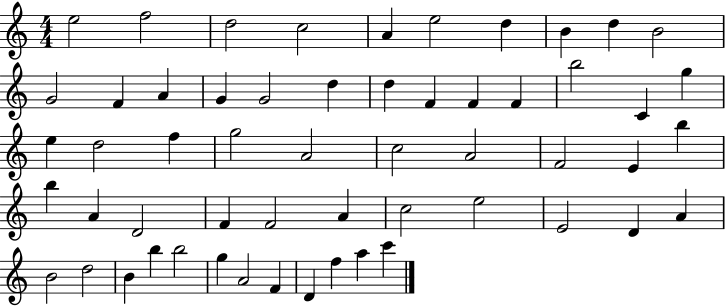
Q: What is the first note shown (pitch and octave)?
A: E5